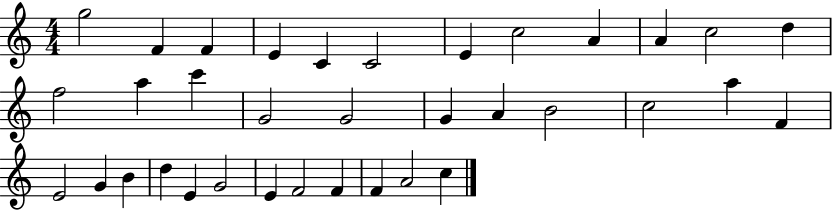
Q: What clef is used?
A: treble